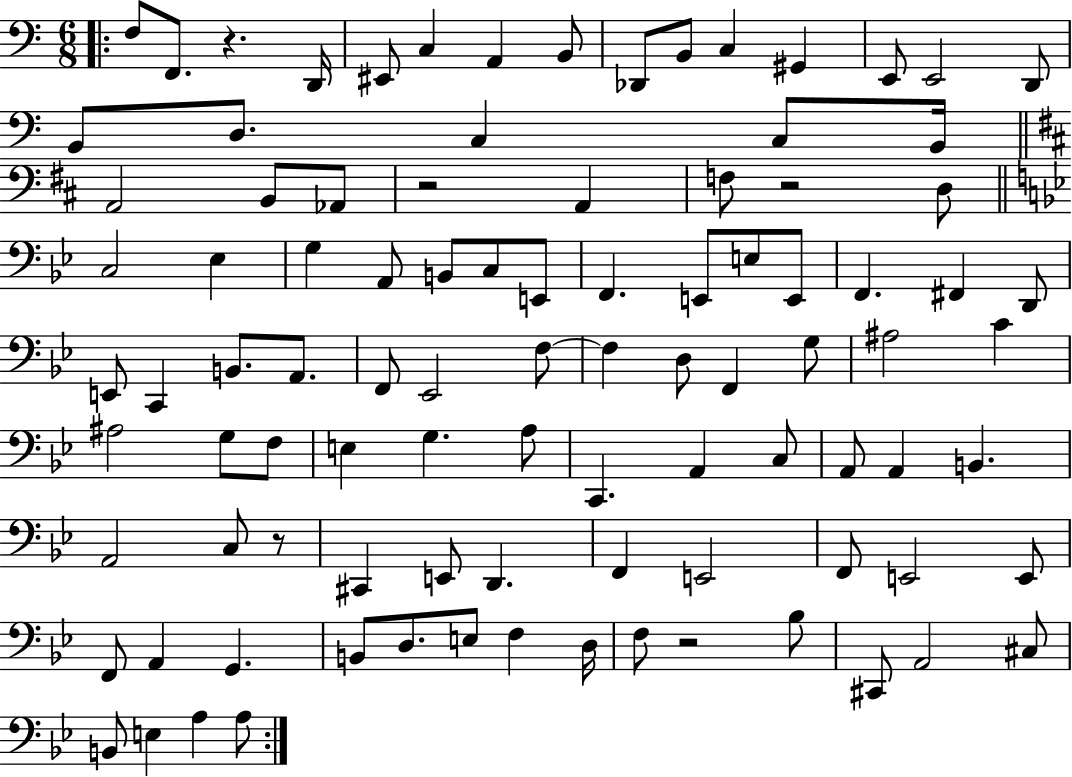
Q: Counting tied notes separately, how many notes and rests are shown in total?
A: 96